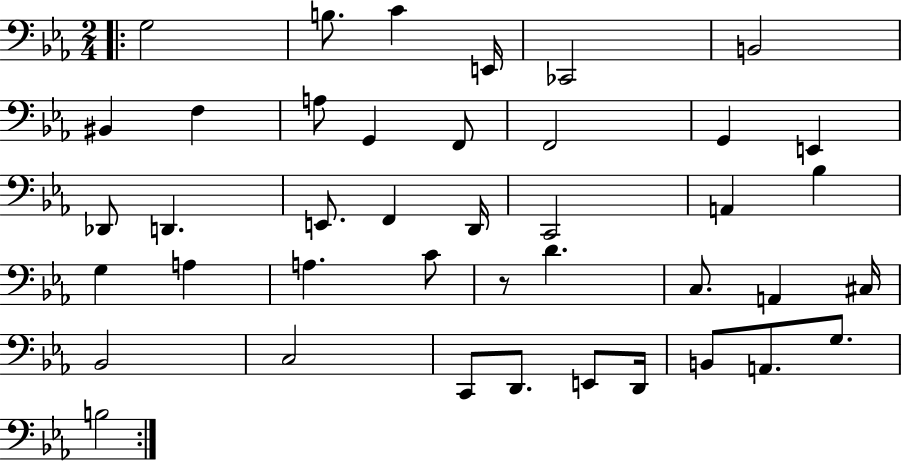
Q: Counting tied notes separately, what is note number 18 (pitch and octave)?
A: F2